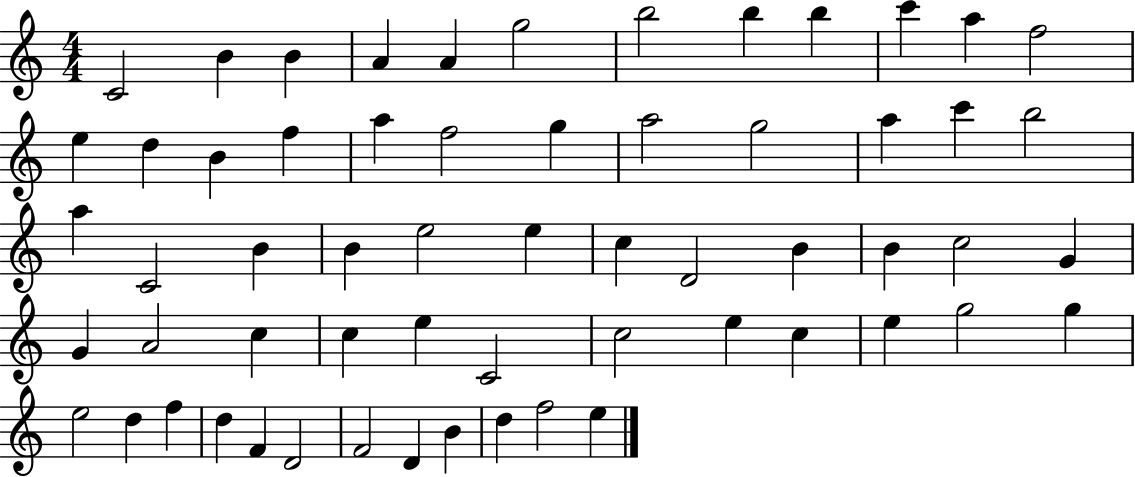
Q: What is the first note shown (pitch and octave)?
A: C4